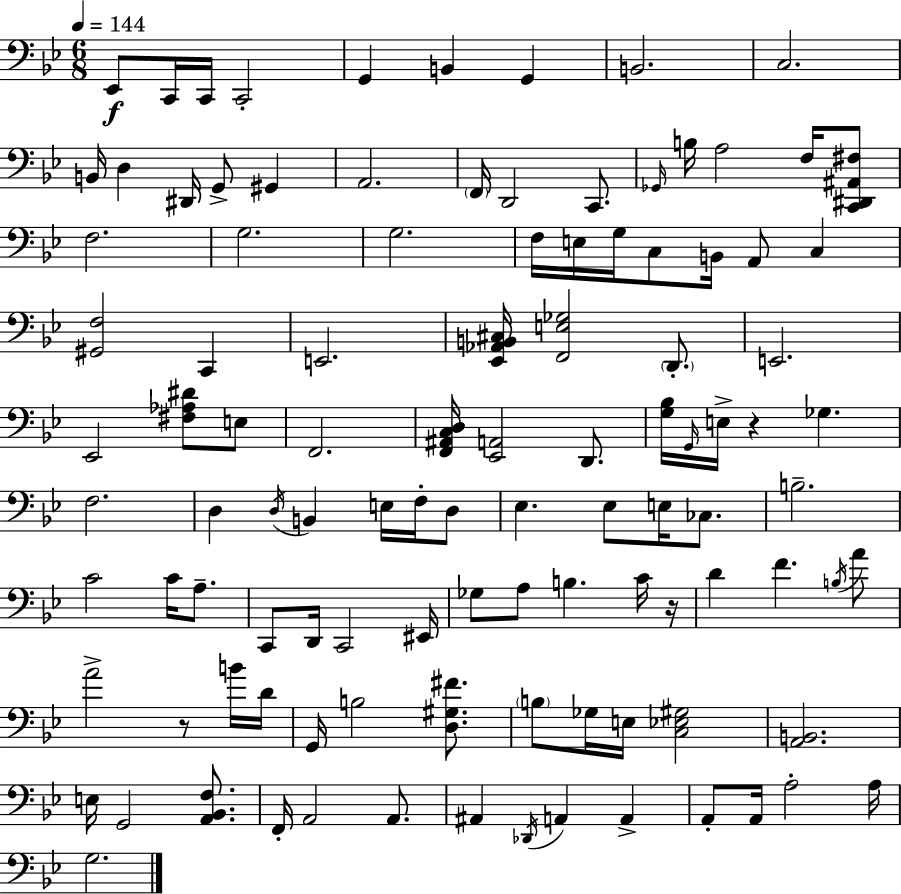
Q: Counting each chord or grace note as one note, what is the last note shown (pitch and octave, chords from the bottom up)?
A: G3